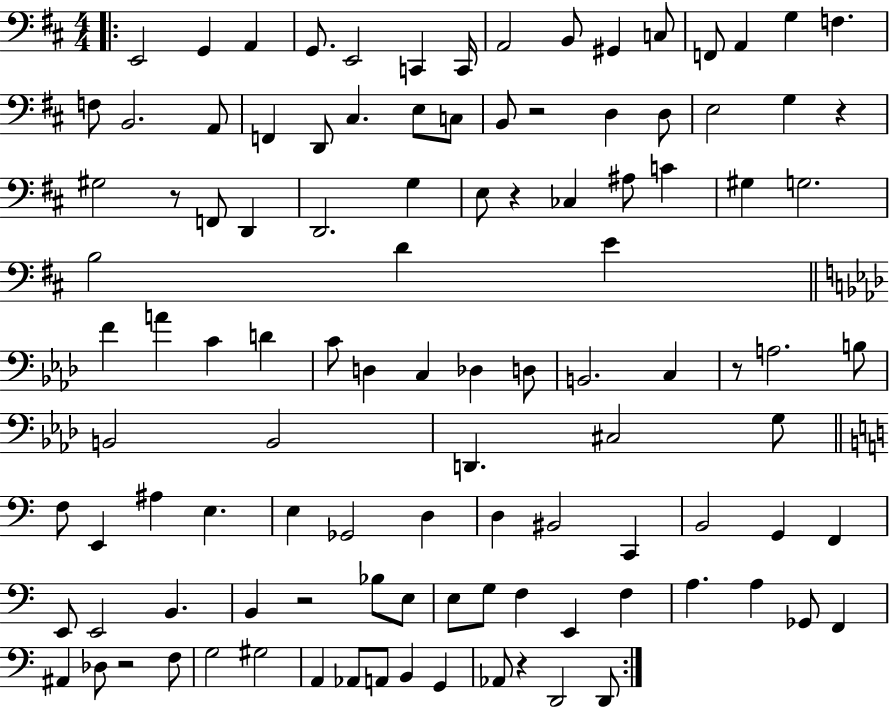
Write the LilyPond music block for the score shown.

{
  \clef bass
  \numericTimeSignature
  \time 4/4
  \key d \major
  \repeat volta 2 { \bar ".|:" e,2 g,4 a,4 | g,8. e,2 c,4 c,16 | a,2 b,8 gis,4 c8 | f,8 a,4 g4 f4. | \break f8 b,2. a,8 | f,4 d,8 cis4. e8 c8 | b,8 r2 d4 d8 | e2 g4 r4 | \break gis2 r8 f,8 d,4 | d,2. g4 | e8 r4 ces4 ais8 c'4 | gis4 g2. | \break b2 d'4 e'4 | \bar "||" \break \key aes \major f'4 a'4 c'4 d'4 | c'8 d4 c4 des4 d8 | b,2. c4 | r8 a2. b8 | \break b,2 b,2 | d,4. cis2 g8 | \bar "||" \break \key a \minor f8 e,4 ais4 e4. | e4 ges,2 d4 | d4 bis,2 c,4 | b,2 g,4 f,4 | \break e,8 e,2 b,4. | b,4 r2 bes8 e8 | e8 g8 f4 e,4 f4 | a4. a4 ges,8 f,4 | \break ais,4 des8 r2 f8 | g2 gis2 | a,4 aes,8 a,8 b,4 g,4 | aes,8 r4 d,2 d,8 | \break }
}